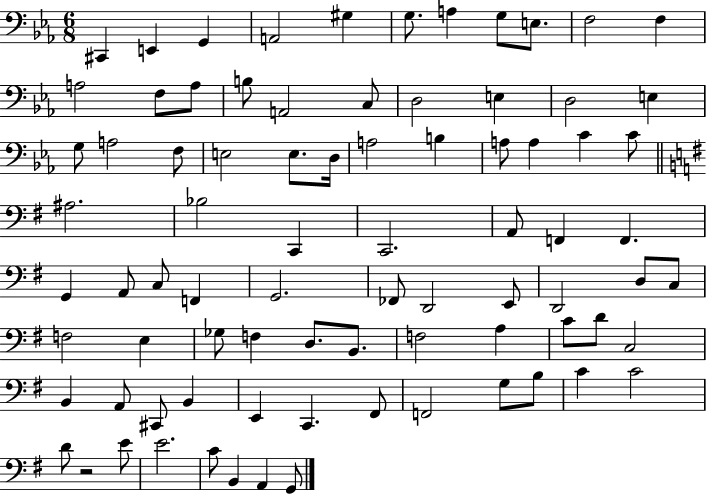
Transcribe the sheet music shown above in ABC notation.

X:1
T:
M:6/8
L:1/8
K:Eb clef=bass
^C,,2 =E,,2 G,,2 | =A,,4 ^G,2 | G,3/2 =A,2 G, =E,3/2 | F,4 F,2 |
=A,4 F, =A, | =B, =A,,4 C, | D,4 =E,2 | D,4 =E,2 |
G, =A,4 F, | =E,4 =E,3/2 D,/2 | =A,4 =B,2 | =A, =A,2 C2 C ||
K:Em clef=bass
^A,6 | _B,4 C,,2 | C,,6 | A,, =F,,2 =F,,3 |
G,,2 A,, C, =F,,2 | G,,6 | _F,, D,,4 E,, | D,,4 D, C, |
=F,4 E,2 | _G, =F,2 D,3/2 B,,3/2 | =F,4 A,2 | C D C,4 |
B,,2 A,, ^C,, B,,2 | E,,2 C,,3 F,, | =F,,4 G, B, | C2 C4 |
D z4 E | E6 | C B,,2 A,,2 G,, |]